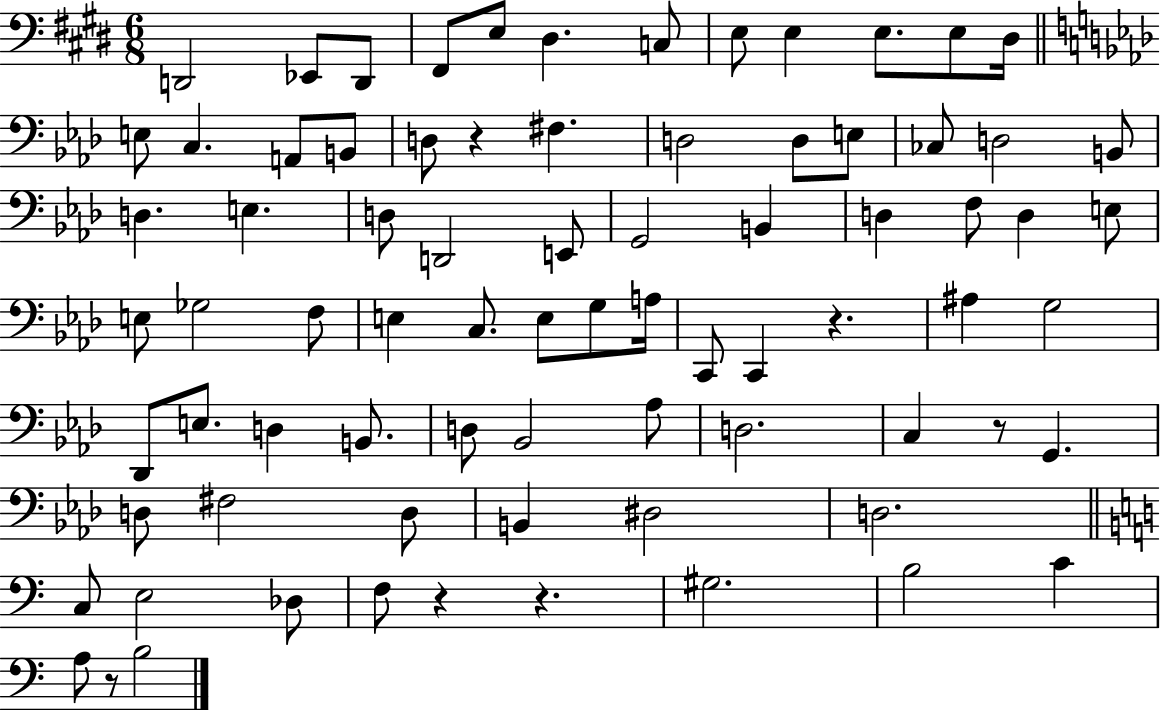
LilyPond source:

{
  \clef bass
  \numericTimeSignature
  \time 6/8
  \key e \major
  d,2 ees,8 d,8 | fis,8 e8 dis4. c8 | e8 e4 e8. e8 dis16 | \bar "||" \break \key f \minor e8 c4. a,8 b,8 | d8 r4 fis4. | d2 d8 e8 | ces8 d2 b,8 | \break d4. e4. | d8 d,2 e,8 | g,2 b,4 | d4 f8 d4 e8 | \break e8 ges2 f8 | e4 c8. e8 g8 a16 | c,8 c,4 r4. | ais4 g2 | \break des,8 e8. d4 b,8. | d8 bes,2 aes8 | d2. | c4 r8 g,4. | \break d8 fis2 d8 | b,4 dis2 | d2. | \bar "||" \break \key c \major c8 e2 des8 | f8 r4 r4. | gis2. | b2 c'4 | \break a8 r8 b2 | \bar "|."
}